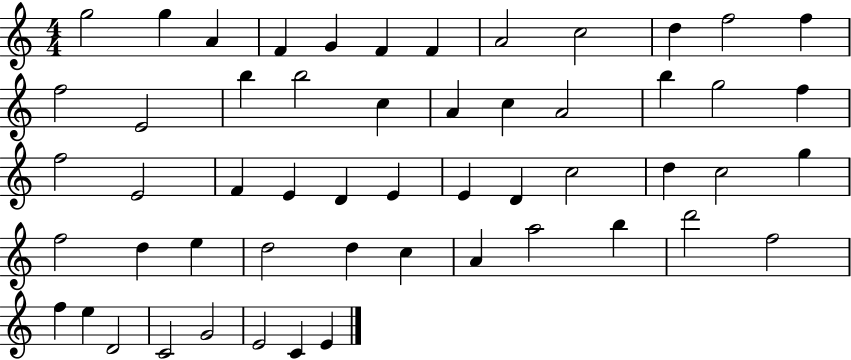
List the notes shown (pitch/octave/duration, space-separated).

G5/h G5/q A4/q F4/q G4/q F4/q F4/q A4/h C5/h D5/q F5/h F5/q F5/h E4/h B5/q B5/h C5/q A4/q C5/q A4/h B5/q G5/h F5/q F5/h E4/h F4/q E4/q D4/q E4/q E4/q D4/q C5/h D5/q C5/h G5/q F5/h D5/q E5/q D5/h D5/q C5/q A4/q A5/h B5/q D6/h F5/h F5/q E5/q D4/h C4/h G4/h E4/h C4/q E4/q